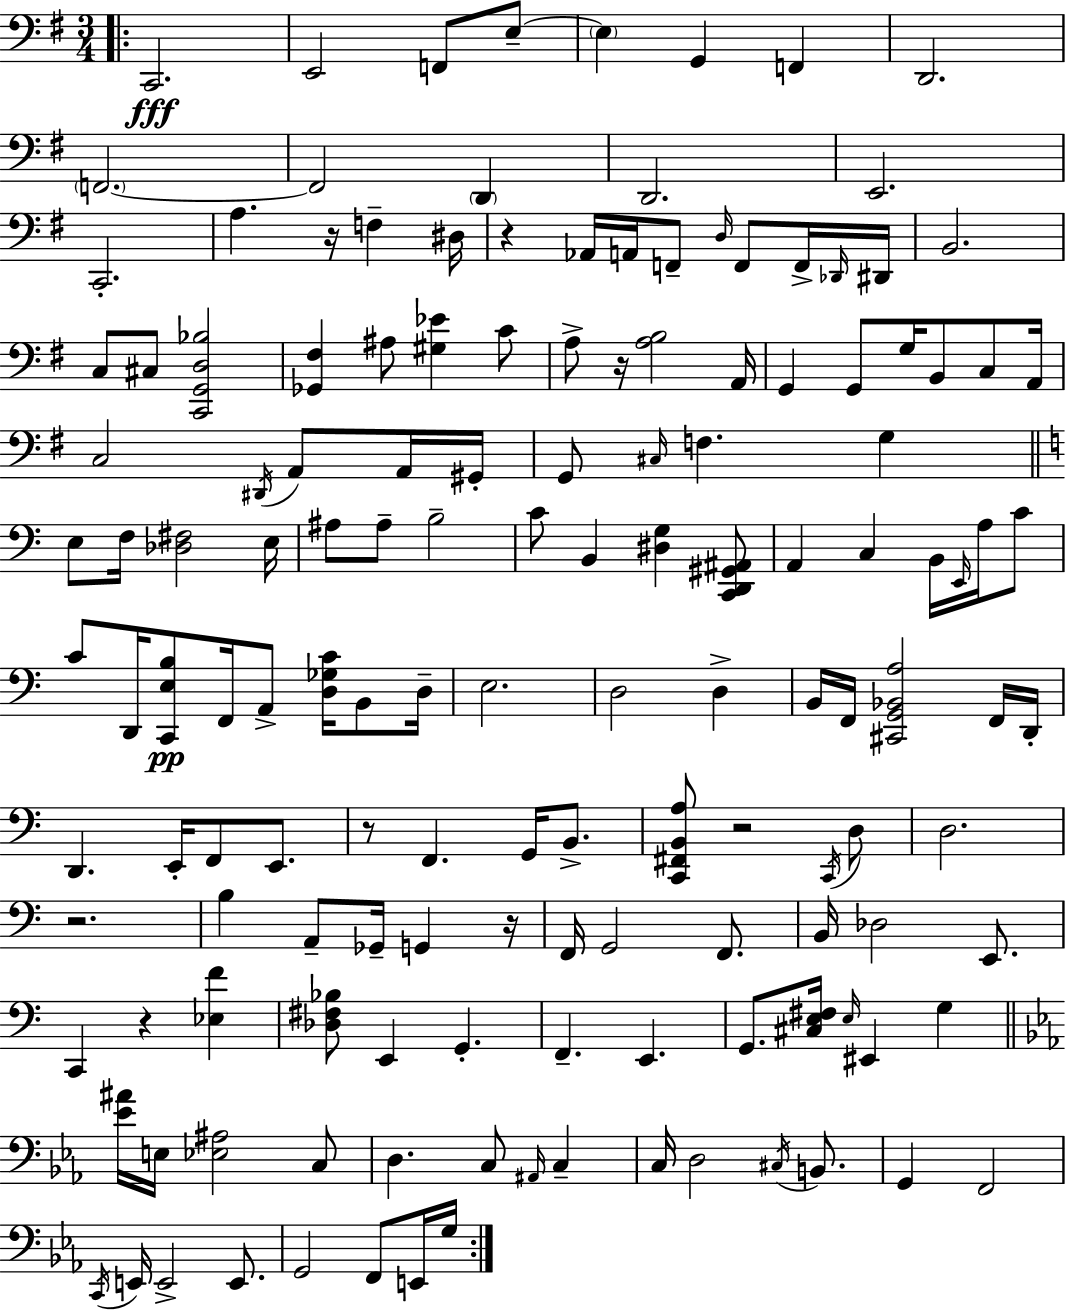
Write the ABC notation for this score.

X:1
T:
M:3/4
L:1/8
K:Em clef=bass
|: !fff!C,,6 | E,,4 =F,, !tenuto!E,- | E,2 G,,2 =F,,2 | D,,6 |
=F,,6- | =F,,4 D,,2 | D,,6 | E,,6 |
.C,,6 | A,3 z/2 !tenuto!=F,2 ^D,/2 | z2 _A,,/2 =A,,/2 !tenuto!=F,, {D,/2} =F,, !accent!=F,,/2 {_D,,/2} ^D,,/2 | B,,6 |
C, ^C, [=C,,G,,D,_B,]4 | [_G,,F,]2 ^A, [^G,_E]2 C | !accent!A, z/2 [A,B,]4 A,,/2 | G,,2 G,, G,/2 B,, C, A,,/2 |
C,4 {/^D,,/2} A,, A,,/2 .^G,,/2 | G,, {^C,/2} =F,3 G,2 ||
K:C clef=bass
E, F,/2 [_D,^F,]4 E,/2 | ^A, !tenuto!^A, !tenuto!B,4 | C B,,2 [^D,G,]2 [C,,=D,,^G,,^A,,] | A,,2 C,2 B,,/2 {E,,/2} A,/2 C |
C D,,/2 !pp![C,,E,B,] F,,/2 !accent!A,, [D,_G,C]/2 B,, !tenuto!D,/2 | E,6 | D,4 !accent!D,2 | B,,/2 F,,/2 [^C,,G,,_B,,A,]4 F,,/2 .D,,/2 |
D,,3 .E,,/2 F,, E,,3/2 | z F,,3 G,,/2 !accent!B,,3/2 | [C,,^F,,B,,A,] z4 {/C,,/2} D, | D,6 |
z6 | B,2 !tenuto!A,, !tenuto!_G,,/2 =G,,2 z/2 | F,,/2 G,,4 F,,3/2 | B,,/2 _D,4 E,,3/2 |
C,,2 z2 [_E,F]2 | [_D,^F,_B,] E,,2 .G,,3 | !tenuto!F,,3 E,,3 | G,,3/2 [^C,E,^F,]/2 {E,/2} ^E,,2 G,2 ||
K:Eb clef=bass
[E^A]/2 =E,/2 [_E,^A,]4 C, | D,3 C, {^A,,/2} !tenuto!C,2 | C,/2 D,4 {/^C,/2} =B,,3/2 | G,,2 F,,4 |
{/C,,/2} =E,,/2 !accent!=E,,4 =E,,3/2 | G,,4 F,, =E,,/2 G,/2 :|